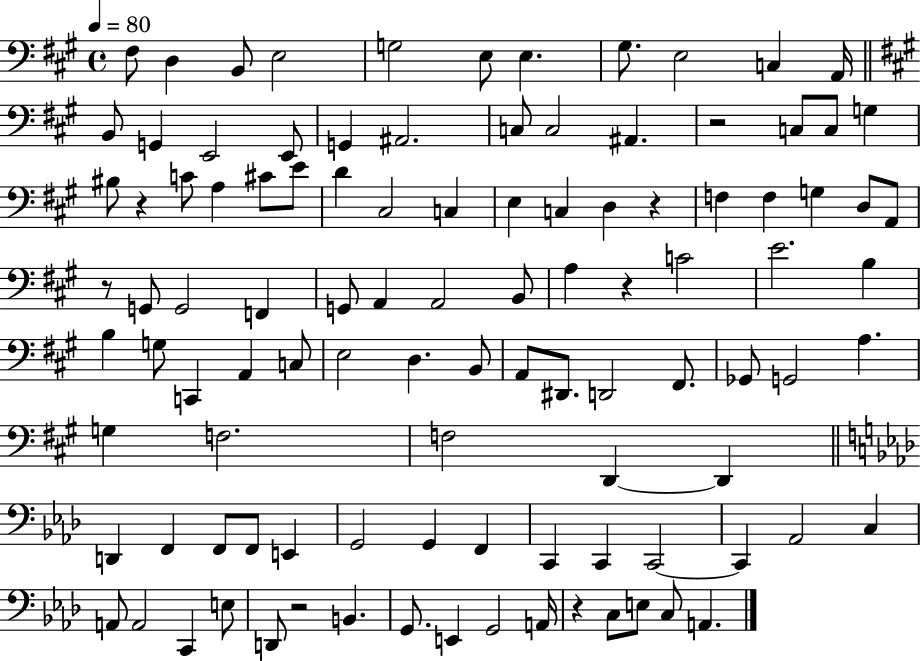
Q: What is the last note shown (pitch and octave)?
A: A2